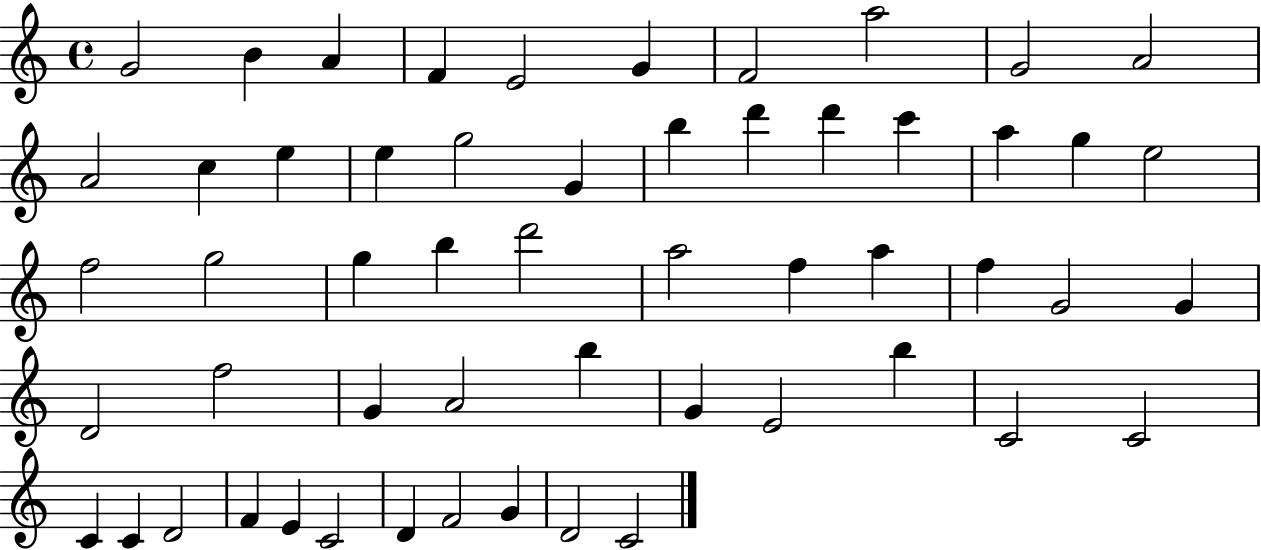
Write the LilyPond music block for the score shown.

{
  \clef treble
  \time 4/4
  \defaultTimeSignature
  \key c \major
  g'2 b'4 a'4 | f'4 e'2 g'4 | f'2 a''2 | g'2 a'2 | \break a'2 c''4 e''4 | e''4 g''2 g'4 | b''4 d'''4 d'''4 c'''4 | a''4 g''4 e''2 | \break f''2 g''2 | g''4 b''4 d'''2 | a''2 f''4 a''4 | f''4 g'2 g'4 | \break d'2 f''2 | g'4 a'2 b''4 | g'4 e'2 b''4 | c'2 c'2 | \break c'4 c'4 d'2 | f'4 e'4 c'2 | d'4 f'2 g'4 | d'2 c'2 | \break \bar "|."
}